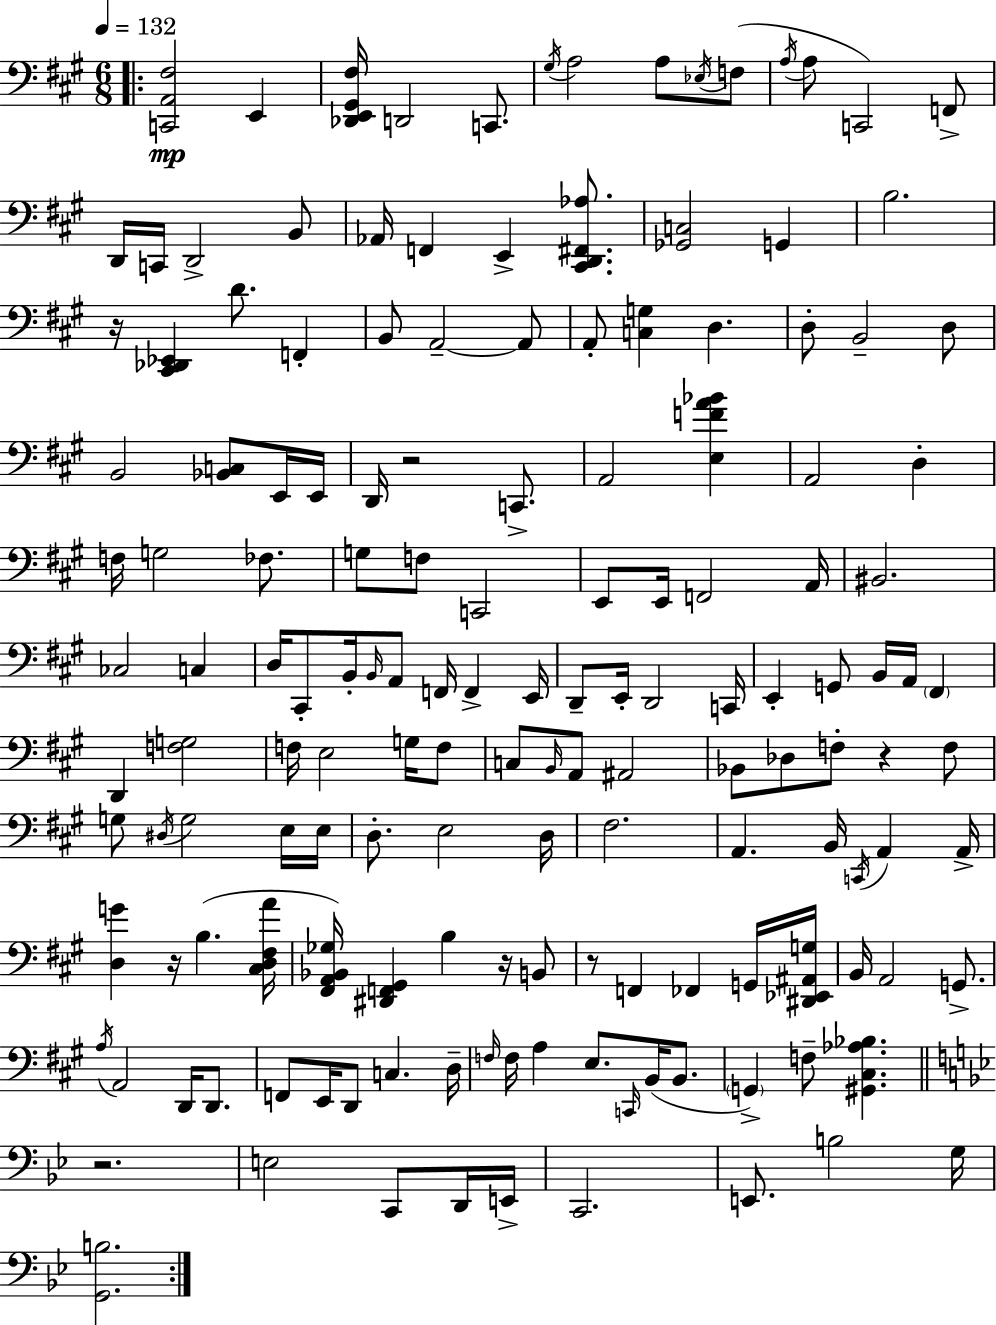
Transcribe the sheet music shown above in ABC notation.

X:1
T:
M:6/8
L:1/8
Q:1/4=132
K:A clef=bass
|: !mp![=C,,A,,F,]4 E,,2 | [_D,,E,,G,,F,]/2 =D,,4 =C,,3/2 | {/G,/2} A,4 A, {/_E,/2} (=F, | {/A,/2} A, =C,,4) !accent!=F,, |
D,,/2 =C,,/2 !accent!D,,4 B,, | _A,,/2 =F,,2 !accent!E,,2 [C,,D,,^F,,_A,]3/2 | [_G,,=C,]4 =G,,2 | B,6 |
z/2 [C,,_D,,_E,,]2 =D3/2 .=F,,2 | B,, !tenuto!A,,4- A,, | .A,, [=C,=G,]2 D,3 | .D, !tenuto!B,,4 D, |
B,,4 [_B,,=C,] E,,/2 E,,/2 | D,,/2 z4 !accent!=C,,3/2 | A,,4 [E,=FA_B]2 | A,,4 .D,2 |
=F,/2 =G,4 _F,3/2 | =G, =F, =C,,4 | E,, E,,/2 =F,,4 A,,/2 | ^B,,6 |
_C,4 =C,2 | D,/2 .C,, .B,,/2 {B,,/2} A,, =F,,/2 !accent!=F,,2 E,,/2 | !tenuto!D,, .E,,/2 D,,4 =C,,/2 | .E,,2 =G,, B,,/2 A,,/2 F,,2 |
D,,2 [=F,=G,]4 | =F,/2 E,4 =G,/2 =F, | =C, {B,,/2} A,, ^A,,4 | _B,, _D, .=F, z2 =F, |
=G, {/^D,/2} =G,4 E,/2 E,/2 | .D,3/2 E,4 D,/2 | F,6 | A,,3 B,,/2 {/=C,,/2} A,,2 !accent!A,,/2 |
[D,=G]2 z/2 (B,3 [C,D,F,A]/2 | [F,,A,,_B,,_G,]/2) [^D,,=F,,^G,,]2 =B,2 z/2 =B,, | z =F,,2 _F,,2 =G,,/2 [^D,,_E,,^A,,=G,]/2 | B,,/2 A,,4 !accent!=G,,3/2 |
{/A,/2} A,,4 D,,/2 D,,3/2 | =F,, E,,/2 D,, =C,3 !tenuto!D,/2 | {=F,/2} =F,/2 A,2 E,3/2 {=C,,/2} (B,,/2 B,,3/2 | !accent!=G,,2) !tenuto!=F, [^G,,C,_A,_B,]3 ||
K:Bb clef=bass
z6 | =E,4 C,, D,,/2 !accent!=E,,/2 | C,,6 | =E,,3/2 =B,4 G,/2 |
[G,,=B,]6 :|